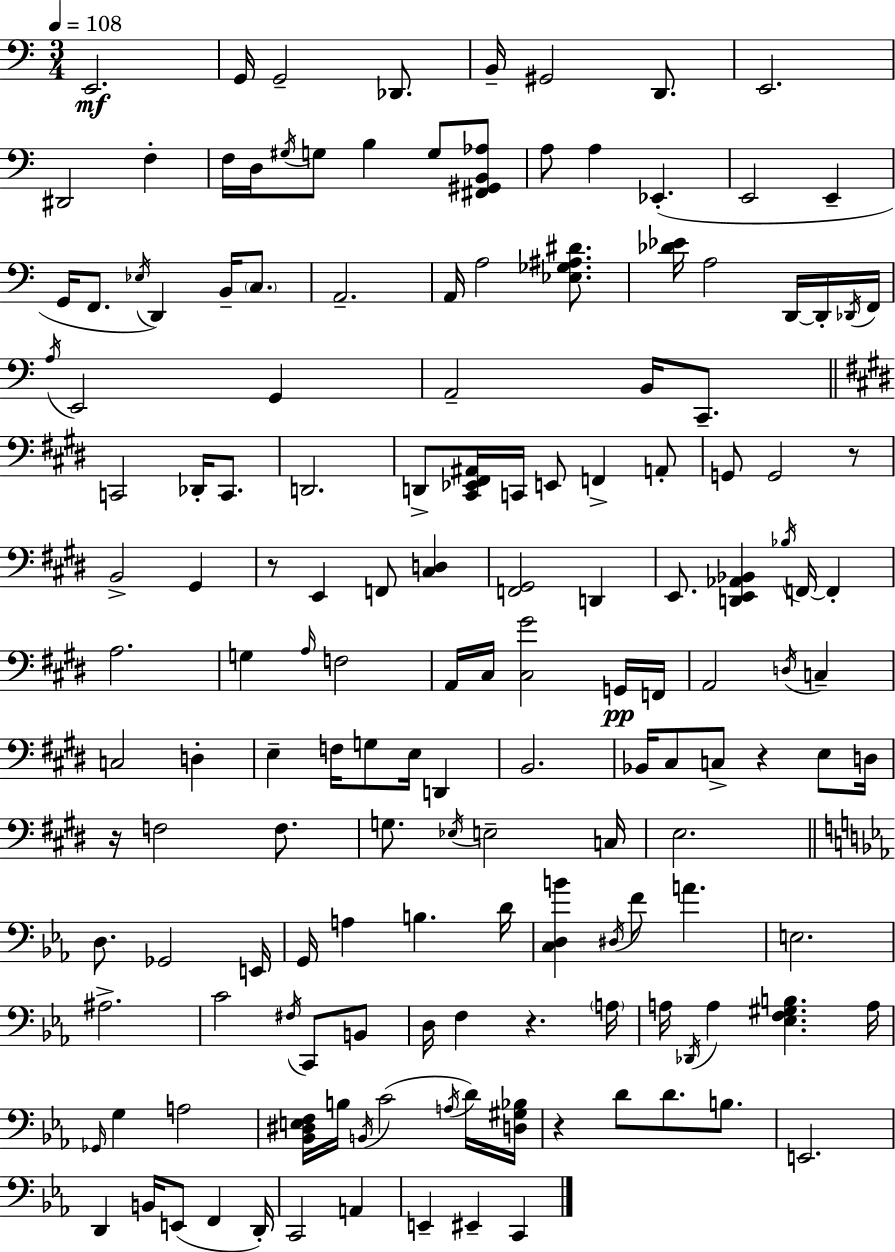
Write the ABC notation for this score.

X:1
T:
M:3/4
L:1/8
Q:1/4=108
K:Am clef=bass
!mf!E,,6 | G,,/2 !tenuto!G,,4 _D,,3/2 | !tenuto!B,,/2 ^G,,4 D,,3/2 | E,,6 |
^D,,4 .F,2 | F,/2 D,/2 {/^G,/2} =G, B,2 =G, [^F,,^G,,B,,_A,] | A, A,2 (._E,,3 | E,,4 !tenuto!E,,2 |
G,,/2 F,,3/2 {/_E,/2} D,,2) !tenuto!B,,/2 C,3/2 | !tenuto!A,,6 | A,,/2 A,4 [_E,_G,^A,^D]3/2 | [_D_E]/2 A,4 =D,,/2- .=D,,/2 {/_D,,/2} F,,/2 |
{/A,/2} E,,4 G,,2 | !tenuto!A,,4 B,,/2 !tenuto!C,,3/2 ||
K:E clef=bass
=C,,4 ._D,,/2 =C,,3/2 | =D,,6 | !accent!=D,, [C,,_E,,F,,^A,,]/2 =C,,/2 =E,, !accent!=F,,2 .=A,, | =G,, =G,,4 z |
!accent!B,,4 G,,2 | z E,,2 =F,, [C,=D,]2 | [=F,,G,,]4 =D,,2 | E,,3/2 [=D,,E,,_A,,_B,,]2 {/_B,/2} =F,,/2- .=F,,2 |
A,6 | =G,2 {A,/2} =F,4 | A,,/2 C,/2 [C,G]4 !pp!=G,,/2 =F,,/2 | A,,4 {/=D,/2} !tenuto!=C,2 |
=C,4 .=D,2 | !tenuto!E,2 =F,/2 =G, E,/2 =D,,2 | B,,6 | _B,,/2 C, !accent!=C, z2 E, =D,/2 |
z/2 =F,4 =F,3/2 | =G,3/2 {/_E,/2} !tenuto!=E,4 =C,/2 | E,6 ||
K:Eb clef=bass
D,3/2 _G,,4 =E,,/2 | G,,/2 =A,2 =B,3 D/2 | [C,D,=B]2 {/^D,/2} F =A3 | =E,6 |
!accent!^A,6 | C4 {/^F,/2} C,, =B,, | D,/2 F,2 z3 =A,/2 | =A,/2 {/_D,,/2} =A,2 [E,F,^G,=B,]3 =A,/2 |
{_G,,/2} =G,2 =A,4 | [B,,^D,=E,F,]/2 =B,/2 {/=B,,/2} (C4 {/=A,/2} =D/2) [=D,^G,_B,]/2 | z2 D D3/2 =B,3/2 | =E,,6 |
D,,2 =B,,/2 (=E,, F,,2 .D,,/2) | C,,4 =A,,2 | !tenuto!=E,,2 !tenuto!^E,,2 C,,2 |]